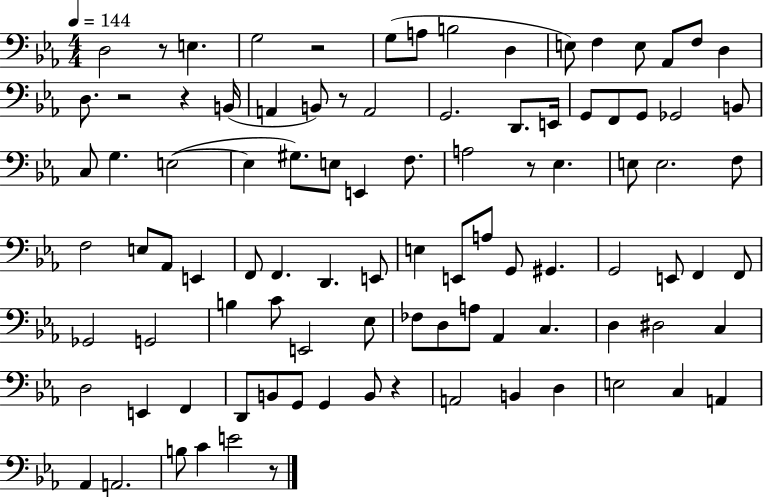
D3/h R/e E3/q. G3/h R/h G3/e A3/e B3/h D3/q E3/e F3/q E3/e Ab2/e F3/e D3/q D3/e. R/h R/q B2/s A2/q B2/e R/e A2/h G2/h. D2/e. E2/s G2/e F2/e G2/e Gb2/h B2/e C3/e G3/q. E3/h E3/q G#3/e. E3/e E2/q F3/e. A3/h R/e Eb3/q. E3/e E3/h. F3/e F3/h E3/e Ab2/e E2/q F2/e F2/q. D2/q. E2/e E3/q E2/e A3/e G2/e G#2/q. G2/h E2/e F2/q F2/e Gb2/h G2/h B3/q C4/e E2/h Eb3/e Fb3/e D3/e A3/e Ab2/q C3/q. D3/q D#3/h C3/q D3/h E2/q F2/q D2/e B2/e G2/e G2/q B2/e R/q A2/h B2/q D3/q E3/h C3/q A2/q Ab2/q A2/h. B3/e C4/q E4/h R/e